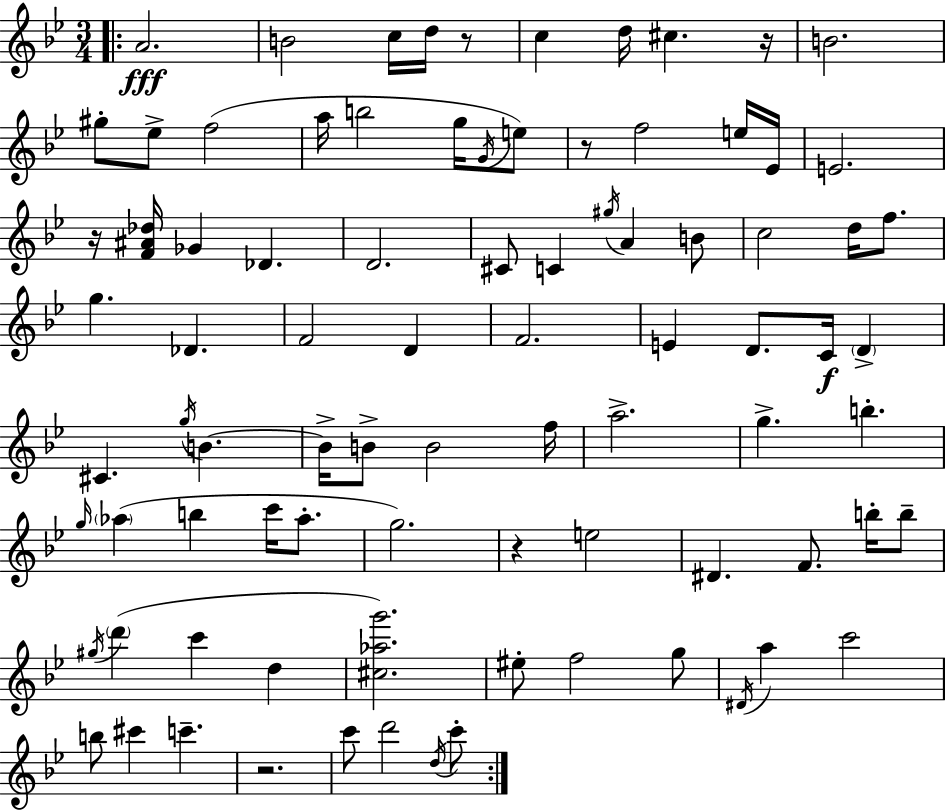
{
  \clef treble
  \numericTimeSignature
  \time 3/4
  \key g \minor
  \repeat volta 2 { \bar ".|:" a'2.\fff | b'2 c''16 d''16 r8 | c''4 d''16 cis''4. r16 | b'2. | \break gis''8-. ees''8-> f''2( | a''16 b''2 g''16 \acciaccatura { g'16 } e''8) | r8 f''2 e''16 ees'16 | e'2. | \break r16 <f' ais' des''>16 ges'4 des'4. | d'2. | cis'8 c'4 \acciaccatura { gis''16 } a'4 b'8 | c''2 d''16 f''8. | \break g''4. des'4. | f'2 d'4 | f'2. | e'4 d'8. c'16\f \parenthesize d'4-> | \break cis'4. \acciaccatura { g''16 } b'4.~ | b'16-> b'8-> b'2 f''16 | a''2.-> | g''4.-> b''4.-. | \break \grace { g''16 } \parenthesize aes''4( b''4 c'''16 aes''8.-. | g''2.) | r4 e''2 | dis'4. f'8. b''16-. b''8-- | \break \acciaccatura { gis''16 } \parenthesize d'''4( c'''4 d''4 | <cis'' aes'' g'''>2.) | eis''8-. f''2 g''8 | \acciaccatura { dis'16 } a''4 c'''2 | \break b''8 cis'''4 c'''4.-- | r2. | c'''8 d'''2 \acciaccatura { d''16 } c'''8-. | }
}